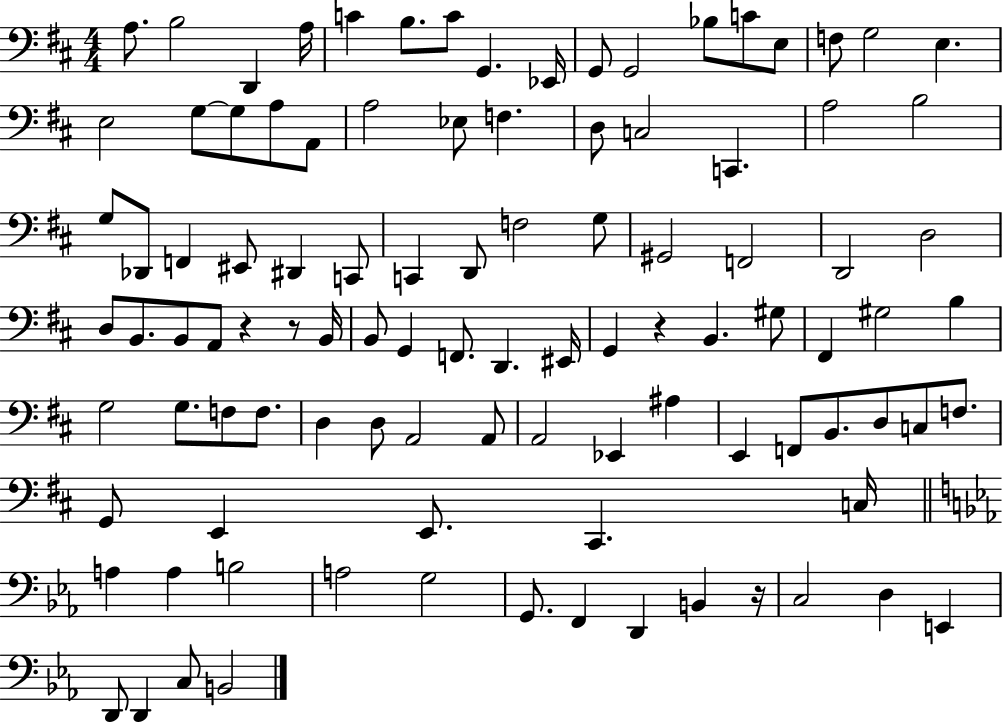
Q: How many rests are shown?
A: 4